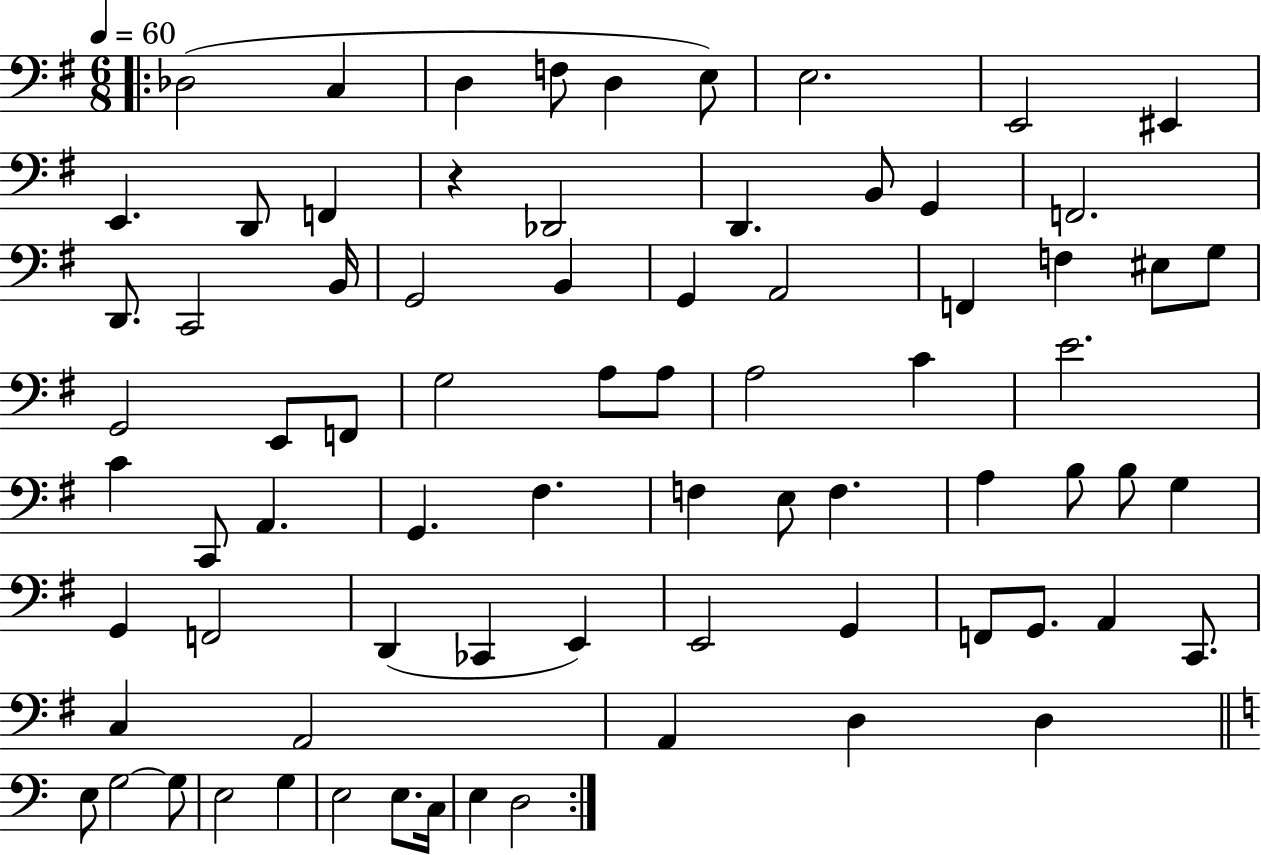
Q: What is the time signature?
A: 6/8